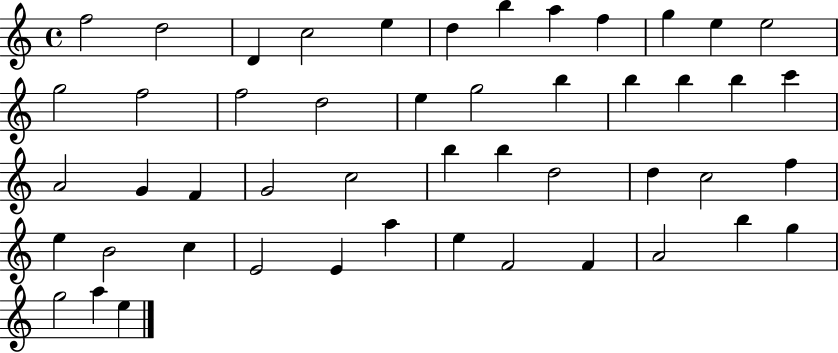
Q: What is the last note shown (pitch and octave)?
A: E5